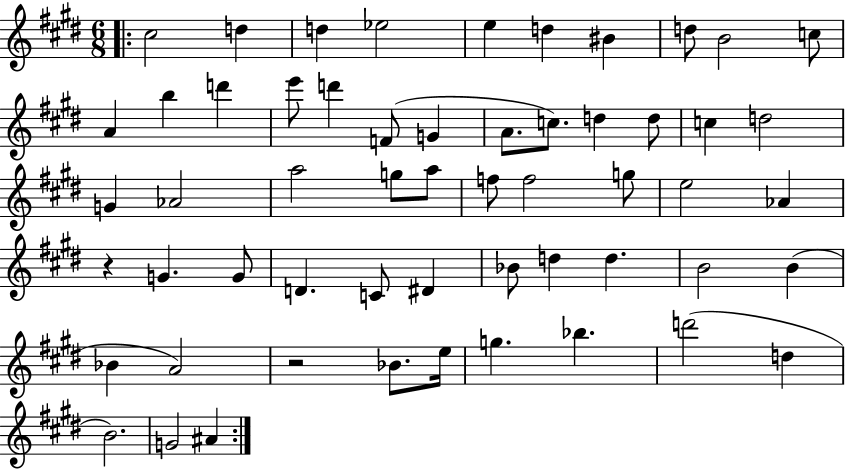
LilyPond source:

{
  \clef treble
  \numericTimeSignature
  \time 6/8
  \key e \major
  \repeat volta 2 { \bar ".|:" cis''2 d''4 | d''4 ees''2 | e''4 d''4 bis'4 | d''8 b'2 c''8 | \break a'4 b''4 d'''4 | e'''8 d'''4 f'8( g'4 | a'8. c''8.) d''4 d''8 | c''4 d''2 | \break g'4 aes'2 | a''2 g''8 a''8 | f''8 f''2 g''8 | e''2 aes'4 | \break r4 g'4. g'8 | d'4. c'8 dis'4 | bes'8 d''4 d''4. | b'2 b'4( | \break bes'4 a'2) | r2 bes'8. e''16 | g''4. bes''4. | d'''2( d''4 | \break b'2.) | g'2 ais'4 | }
}